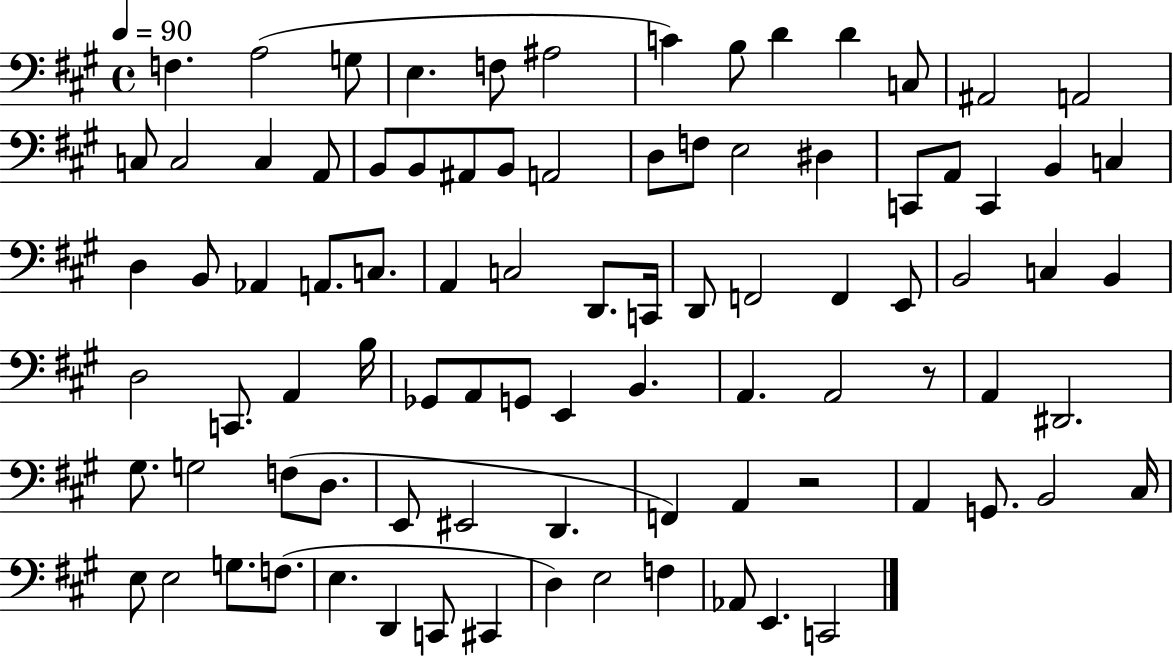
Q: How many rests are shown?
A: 2